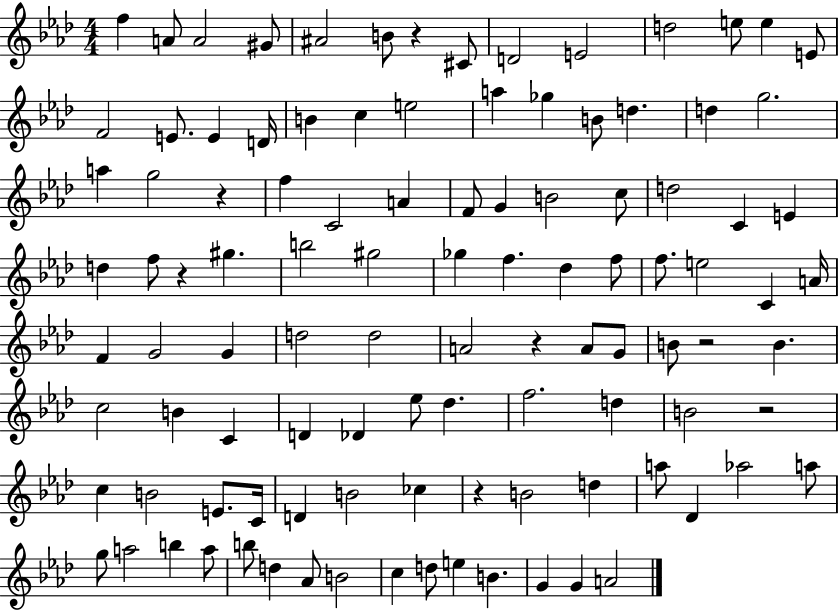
{
  \clef treble
  \numericTimeSignature
  \time 4/4
  \key aes \major
  f''4 a'8 a'2 gis'8 | ais'2 b'8 r4 cis'8 | d'2 e'2 | d''2 e''8 e''4 e'8 | \break f'2 e'8. e'4 d'16 | b'4 c''4 e''2 | a''4 ges''4 b'8 d''4. | d''4 g''2. | \break a''4 g''2 r4 | f''4 c'2 a'4 | f'8 g'4 b'2 c''8 | d''2 c'4 e'4 | \break d''4 f''8 r4 gis''4. | b''2 gis''2 | ges''4 f''4. des''4 f''8 | f''8. e''2 c'4 a'16 | \break f'4 g'2 g'4 | d''2 d''2 | a'2 r4 a'8 g'8 | b'8 r2 b'4. | \break c''2 b'4 c'4 | d'4 des'4 ees''8 des''4. | f''2. d''4 | b'2 r2 | \break c''4 b'2 e'8. c'16 | d'4 b'2 ces''4 | r4 b'2 d''4 | a''8 des'4 aes''2 a''8 | \break g''8 a''2 b''4 a''8 | b''8 d''4 aes'8 b'2 | c''4 d''8 e''4 b'4. | g'4 g'4 a'2 | \break \bar "|."
}